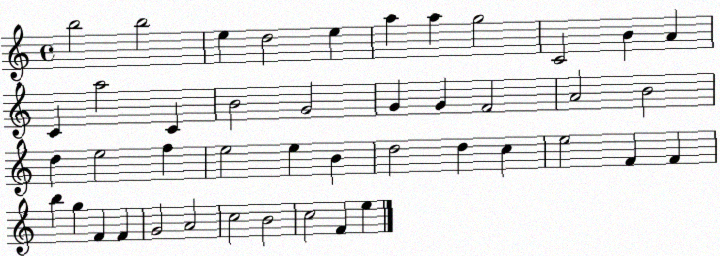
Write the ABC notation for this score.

X:1
T:
M:C
L:1/8
K:C
b4 b4 | e2 d4 e2 | a2 a2 g4 | C4 B2 A2 |
C2 a4 C2 | B4 G4 | G2 G2 F4 | A4 B4 |
d2 e4 f2 | e4 e2 B2 | d4 d2 c2 | e4 F2 F2 |
b2 g2 F2 F2 | G4 A4 | c4 B4 | c4 F2 e2 |]